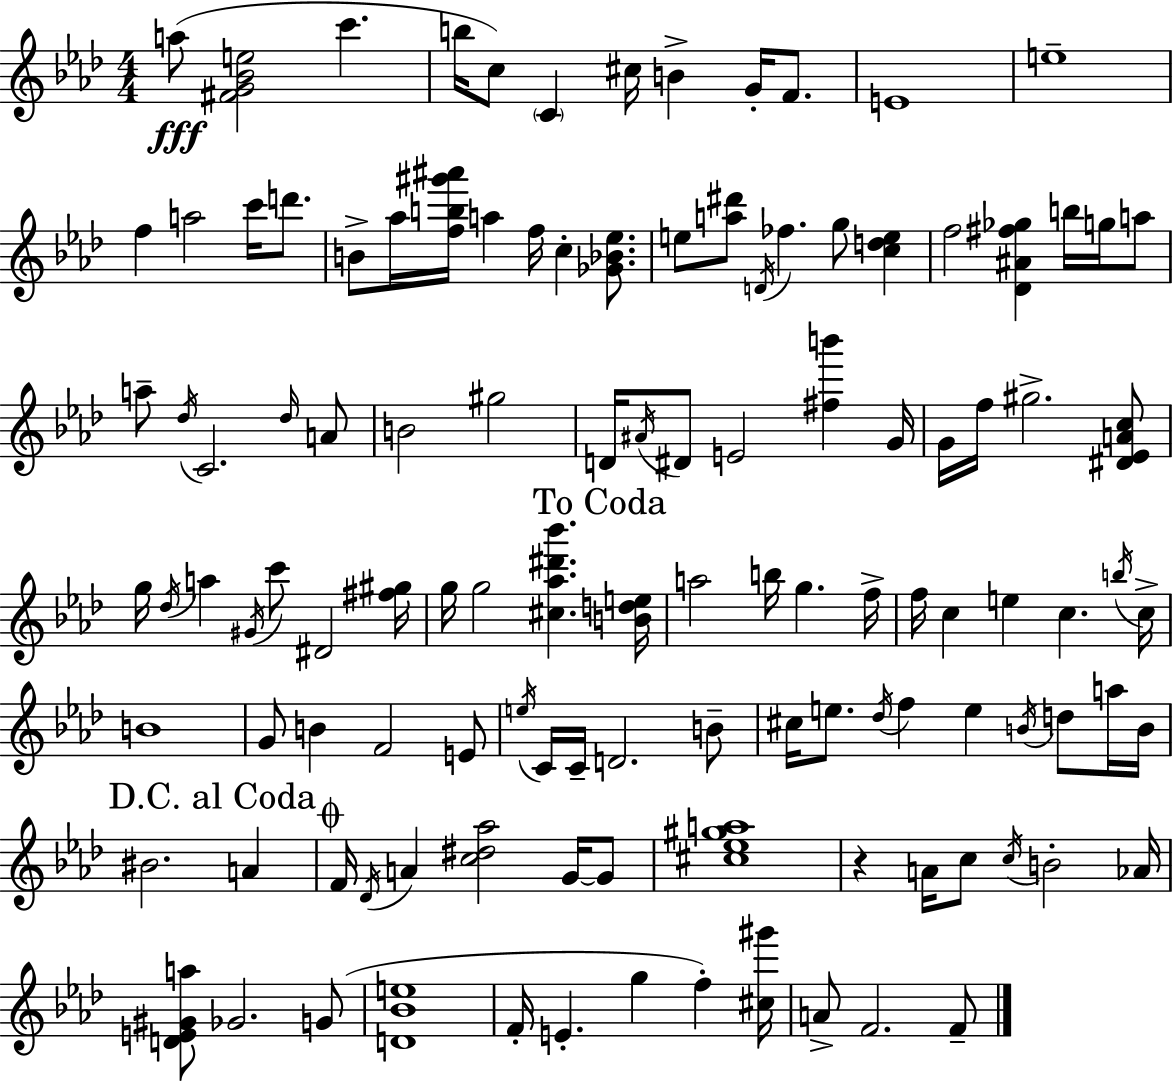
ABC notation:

X:1
T:
M:4/4
L:1/8
K:Ab
(!fff!=a [^FGB=e]4 c'3 | =b/2 c) C2 ^c/2 !accent!=B2 .G/2 F3/2 | =E8 | !tenuto!=e8 |
f2 =a4 c'/2 =d'3/2 | !accent!=B a/2 [f=b^g'^a']/2 =a2 f/2 .c2 [_G_Be]3/2 | =e [=a^d'] {/=D/2} _f3 g [c=d=e]2 | f4 [D^A^f_g]2 =b/2 =g/2 =a |
!tenuto!=a {/d/2} C6 {d/2} =A | =B4 ^g4 | =D/2 {/^A/2} ^D =E4 [^f=b']2 G/2 | G/2 f/2 !accent!^g6 [^DE=Ac] |
g/2 {/d/2} =a2 {/^G/2} c' ^D4 [^f^g]/2 | g/2 g4 [^ca^d'b']3 [=B=d=e]/2 "^To Coda"| =a4 =b/2 g3 !accent!f/2 | f/2 c2 =e2 c3 {/=b/2} !accent!c/2 |
=B8 | G =B2 F4 =E | {/=e/2} C/2 !tenuto!C/2 =D6 !tenuto!=B | ^c/2 =e3/2 {/d/2} f2 =e2 {/=B/2} =d =a/2 =B/2 |
^B6 =A2 "^D.C. al Coda"| !coda!F/2 {/D/2} =A2 [c^d_a]4 G/2- G | [^ce^g=a]8 | z2 =A/2 c {/c/2} .=B4 _A/2 |
[=D=E^G=a] _G6 (=G | [=DB=e]8 | .F/2 .=E3 g2 .f2) [^c^g']/2 | !accent!=A F6 !tenuto!F |]